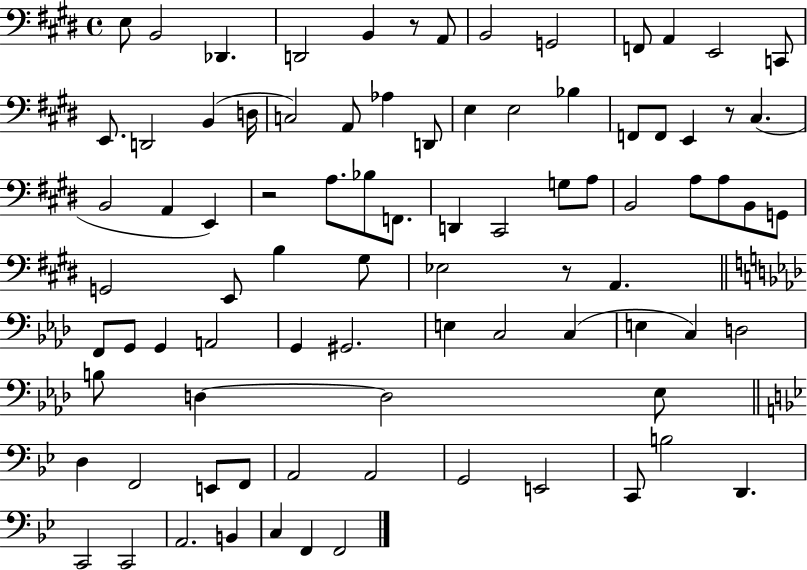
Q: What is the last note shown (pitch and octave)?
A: F2